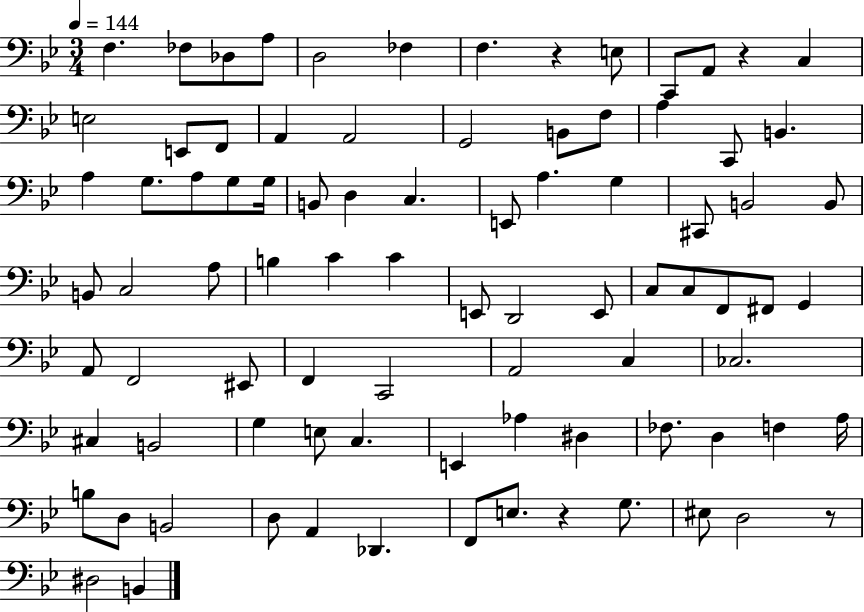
{
  \clef bass
  \numericTimeSignature
  \time 3/4
  \key bes \major
  \tempo 4 = 144
  f4. fes8 des8 a8 | d2 fes4 | f4. r4 e8 | c,8 a,8 r4 c4 | \break e2 e,8 f,8 | a,4 a,2 | g,2 b,8 f8 | a4 c,8 b,4. | \break a4 g8. a8 g8 g16 | b,8 d4 c4. | e,8 a4. g4 | cis,8 b,2 b,8 | \break b,8 c2 a8 | b4 c'4 c'4 | e,8 d,2 e,8 | c8 c8 f,8 fis,8 g,4 | \break a,8 f,2 eis,8 | f,4 c,2 | a,2 c4 | ces2. | \break cis4 b,2 | g4 e8 c4. | e,4 aes4 dis4 | fes8. d4 f4 a16 | \break b8 d8 b,2 | d8 a,4 des,4. | f,8 e8. r4 g8. | eis8 d2 r8 | \break dis2 b,4 | \bar "|."
}